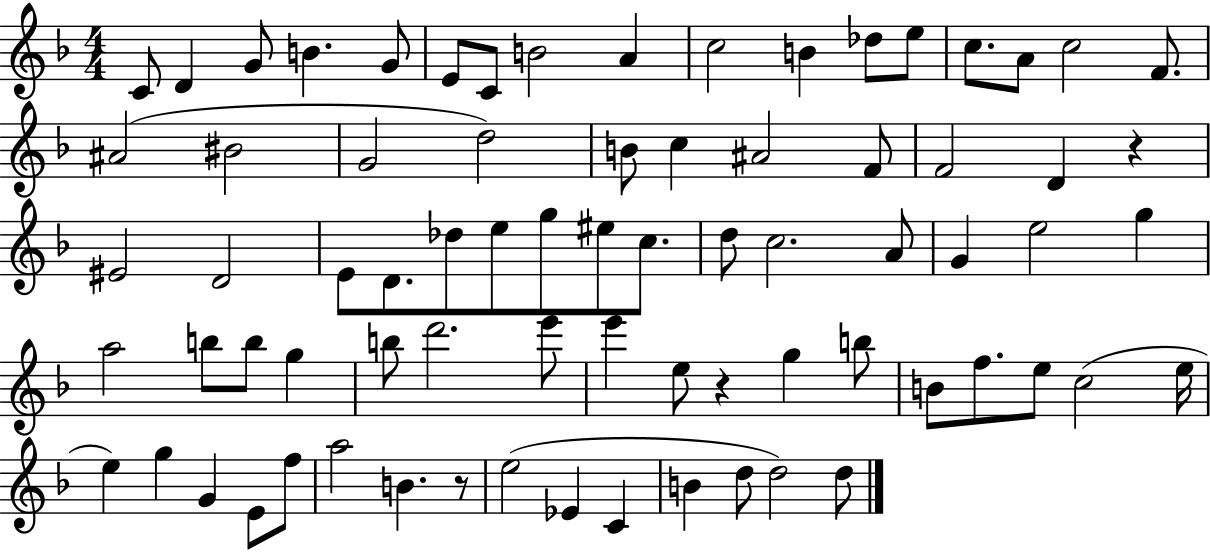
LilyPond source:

{
  \clef treble
  \numericTimeSignature
  \time 4/4
  \key f \major
  c'8 d'4 g'8 b'4. g'8 | e'8 c'8 b'2 a'4 | c''2 b'4 des''8 e''8 | c''8. a'8 c''2 f'8. | \break ais'2( bis'2 | g'2 d''2) | b'8 c''4 ais'2 f'8 | f'2 d'4 r4 | \break eis'2 d'2 | e'8 d'8. des''8 e''8 g''8 eis''8 c''8. | d''8 c''2. a'8 | g'4 e''2 g''4 | \break a''2 b''8 b''8 g''4 | b''8 d'''2. e'''8 | e'''4 e''8 r4 g''4 b''8 | b'8 f''8. e''8 c''2( e''16 | \break e''4) g''4 g'4 e'8 f''8 | a''2 b'4. r8 | e''2( ees'4 c'4 | b'4 d''8 d''2) d''8 | \break \bar "|."
}